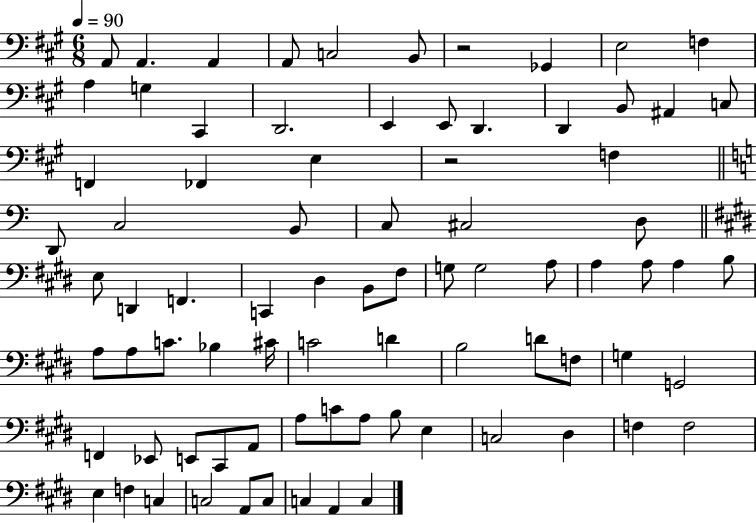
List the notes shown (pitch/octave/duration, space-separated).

A2/e A2/q. A2/q A2/e C3/h B2/e R/h Gb2/q E3/h F3/q A3/q G3/q C#2/q D2/h. E2/q E2/e D2/q. D2/q B2/e A#2/q C3/e F2/q Fb2/q E3/q R/h F3/q D2/e C3/h B2/e C3/e C#3/h D3/e E3/e D2/q F2/q. C2/q D#3/q B2/e F#3/e G3/e G3/h A3/e A3/q A3/e A3/q B3/e A3/e A3/e C4/e. Bb3/q C#4/s C4/h D4/q B3/h D4/e F3/e G3/q G2/h F2/q Eb2/e E2/e C#2/e A2/e A3/e C4/e A3/e B3/e E3/q C3/h D#3/q F3/q F3/h E3/q F3/q C3/q C3/h A2/e C3/e C3/q A2/q C3/q